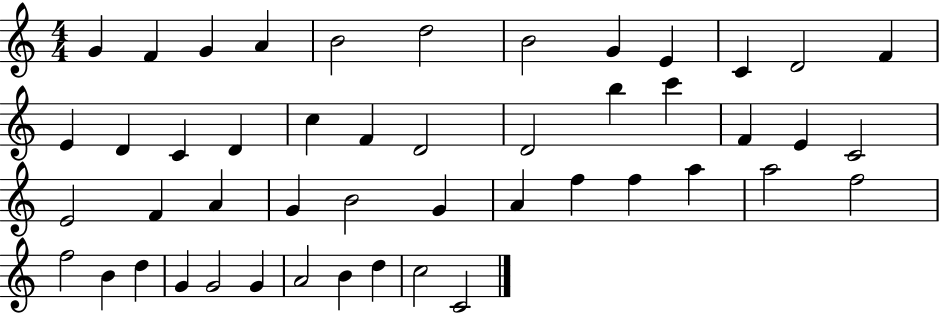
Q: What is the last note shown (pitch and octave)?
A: C4